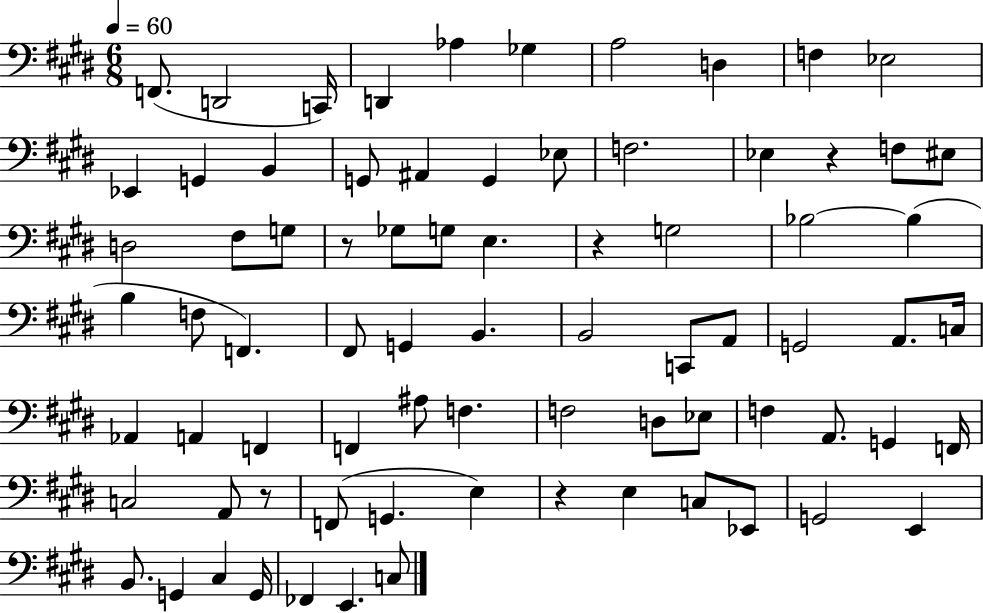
X:1
T:
M:6/8
L:1/8
Q:1/4=60
K:E clef=bass
(=F,,3/2 =D,,4 =C,,/2) | =D,,2 _A,2 _G,2 | A,4 =D,2 | =F,2 _E,4 |
_E,,2 =G,,2 B,,2 | =G,, ^A,,2 =G,,2 _E, | =F,6 | _E,2 z2 =F, ^E, |
=D,4 F, =G, | z _G, =G, E,3 | z2 =G,4 | _B,4- (_B,2 |
B,2 =F, =F,,3) | F,, =G,,2 B,,3 | B,,4 =C,, A,, | =G,,4 A,,3/2 =C,/2 |
_A,,2 =A,,2 =F,,2 | =F,,2 ^A, =F,3 | =F,4 =D, _E, | =F,2 A,,3/2 =G,,2 =F,,/2 |
=C,4 A,, z | (=F,, =G,,3 E,2) | z2 E,2 =C, _E,, | =G,,4 E,,2 |
B,,3/2 =G,,2 C,2 =G,,/2 | _F,,2 E,,3 =C, |]